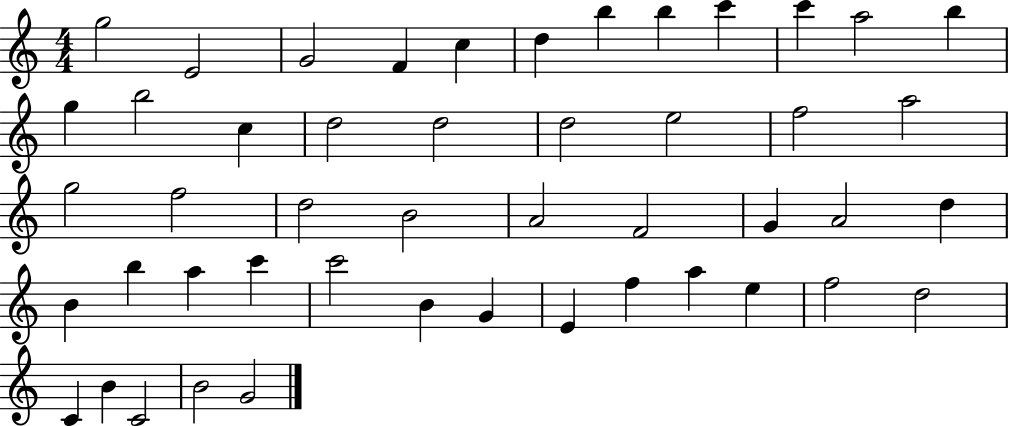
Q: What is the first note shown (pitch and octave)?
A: G5